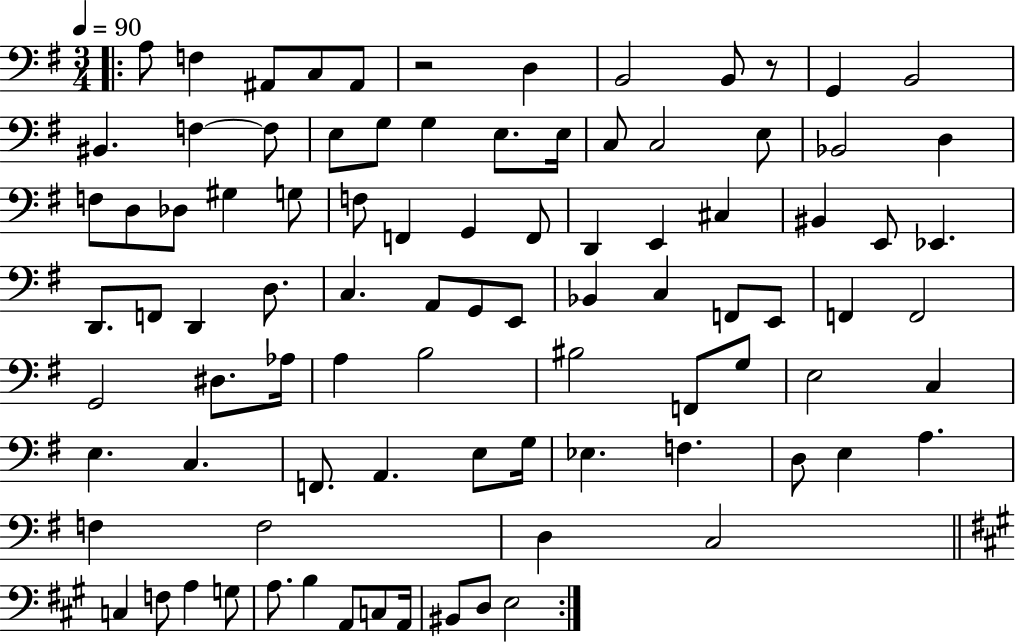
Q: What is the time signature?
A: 3/4